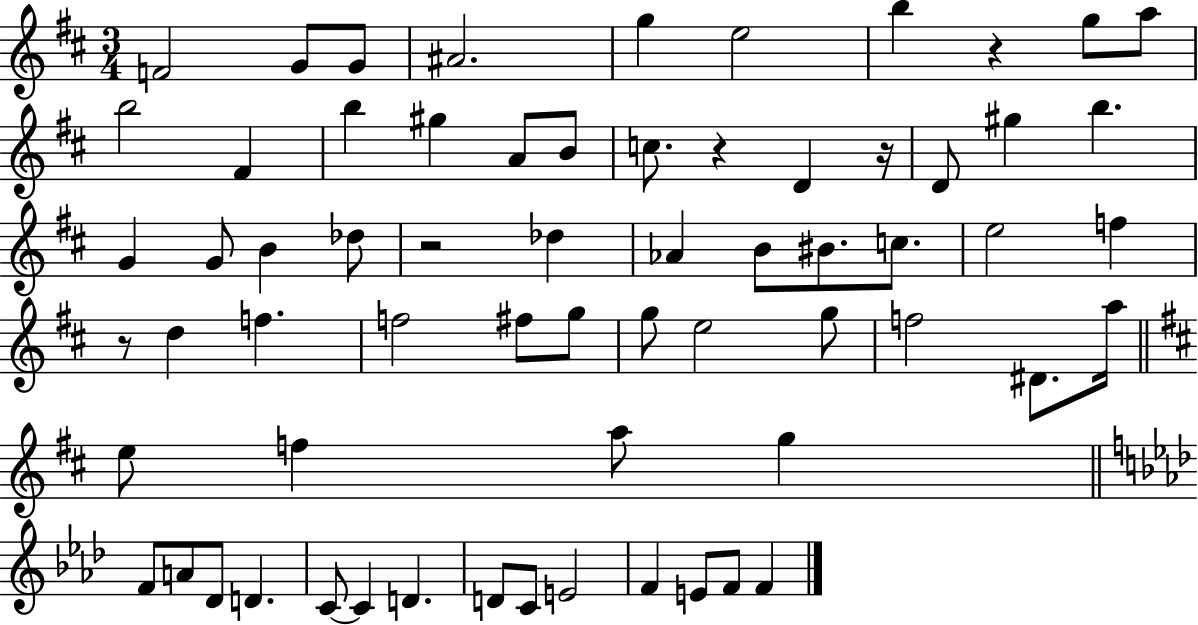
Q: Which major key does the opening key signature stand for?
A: D major